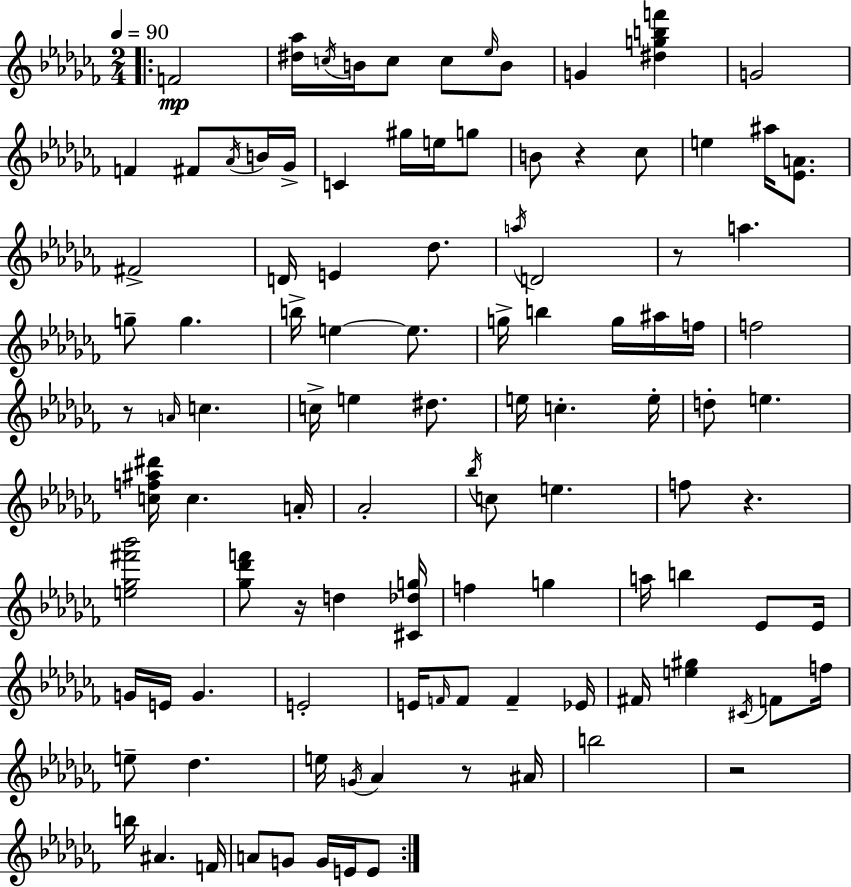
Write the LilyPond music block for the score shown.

{
  \clef treble
  \numericTimeSignature
  \time 2/4
  \key aes \minor
  \tempo 4 = 90
  \repeat volta 2 { \bar ".|:" f'2\mp | <dis'' aes''>16 \acciaccatura { c''16 } b'16 c''8 c''8 \grace { ees''16 } b'8 | g'4 <dis'' g'' b'' f'''>4 | g'2 | \break f'4 fis'8 \acciaccatura { aes'16 } b'16 ges'16-> | c'4 gis''16 e''16 g''8 | b'8 r4 ces''8 | e''4 ais''16 <ees' a'>8. | \break fis'2-> | d'16 e'4 des''8. | \acciaccatura { a''16 } d'2 | r8 a''4. | \break g''8-- g''4. | b''16-> e''4~ e''8. | g''16-> b''4 g''16 ais''16 f''16 | f''2 | \break r8 \grace { a'16 } c''4. | c''16-> e''4 dis''8. | e''16 c''4.-. e''16-. | d''8-. e''4. | \break <c'' f'' ais'' dis'''>16 c''4. a'16-. | aes'2-. | \acciaccatura { bes''16 } c''8 e''4. | f''8 r4. | \break <e'' ges'' fis''' bes'''>2 | <ges'' des''' f'''>8 r16 d''4 <cis' des'' g''>16 | f''4 g''4 | a''16 b''4 ees'8 ees'16 | \break g'16 e'16 g'4. | e'2-. | e'16 \grace { f'16 } f'8 f'4-- ees'16 | fis'16 <e'' gis''>4 \acciaccatura { cis'16 } f'8 f''16 | \break e''8-- des''4. | e''16 \acciaccatura { g'16 } aes'4 r8 ais'16 | b''2 | r2 | \break b''16 ais'4. f'16 | a'8 g'8 g'16 e'16 e'8 | }
}